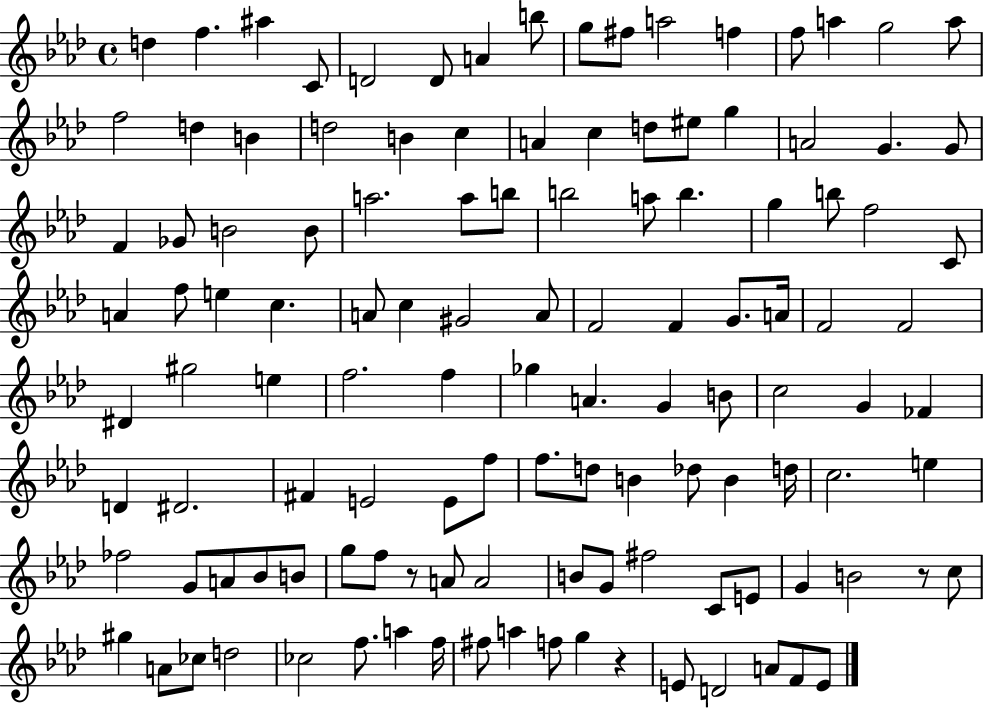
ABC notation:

X:1
T:
M:C
L:1/8
K:Ab
=d2 f3 ^a2 C | =D4 =D =A2 =b | g ^f =a4 =f2 | f =a2 g4 =a |
f4 =d2 =B2 | =d4 =B2 c2 | =A2 c2 =d ^e g2 | =A4 G3 G |
F2 _G =B4 =B | =a6 =a =b | =b4 =a =b3 | g2 =b f4 C |
=A2 f =e2 c3 | =A c2 ^G4 =A | F4 F2 G3/2 =A/2 | F4 F4 |
^D2 ^g4 =e2 | f6 f2 | _g2 =A3 =G2 =B | c4 G2 _F2 |
=D2 ^D6 | ^F2 =E4 =E =f | f3/2 =d =B2 _d =B2 =d/2 | c6 =e2 |
_f4 G =A B =B | g f z =A =A4 | =B G ^f4 C =E | G2 =B4 z c |
^g2 =A _c =d4 | _c4 f3/2 =a2 f/2 | ^f =a2 =f g2 z2 | =E =D4 =A F =E |]